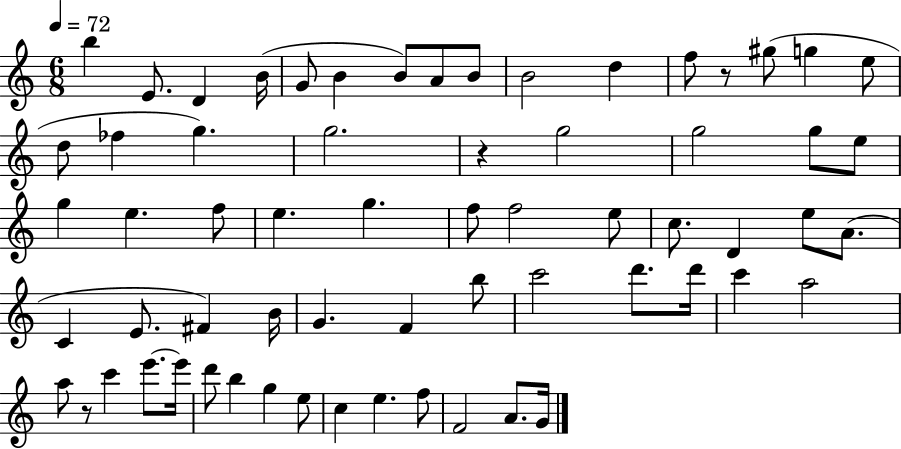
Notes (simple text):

B5/q E4/e. D4/q B4/s G4/e B4/q B4/e A4/e B4/e B4/h D5/q F5/e R/e G#5/e G5/q E5/e D5/e Fb5/q G5/q. G5/h. R/q G5/h G5/h G5/e E5/e G5/q E5/q. F5/e E5/q. G5/q. F5/e F5/h E5/e C5/e. D4/q E5/e A4/e. C4/q E4/e. F#4/q B4/s G4/q. F4/q B5/e C6/h D6/e. D6/s C6/q A5/h A5/e R/e C6/q E6/e. E6/s D6/e B5/q G5/q E5/e C5/q E5/q. F5/e F4/h A4/e. G4/s